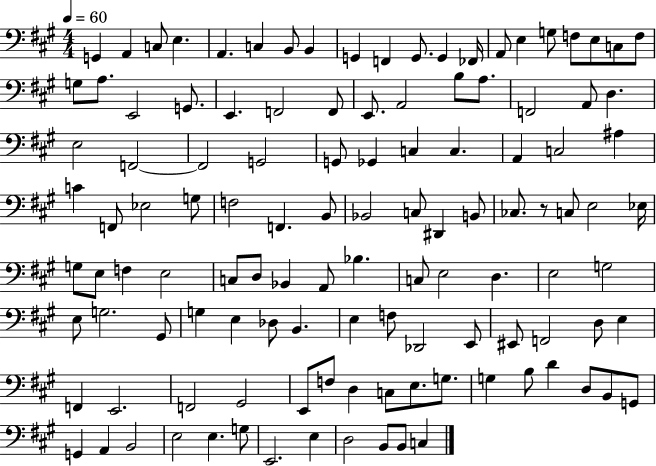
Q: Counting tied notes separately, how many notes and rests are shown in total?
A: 118